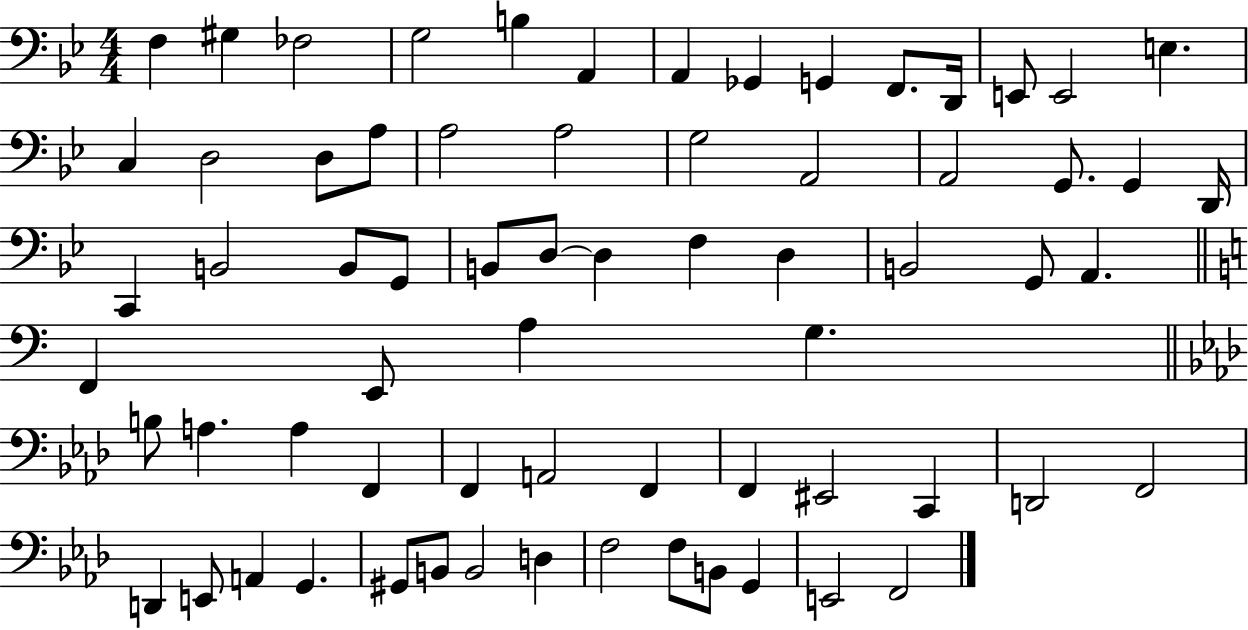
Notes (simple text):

F3/q G#3/q Fb3/h G3/h B3/q A2/q A2/q Gb2/q G2/q F2/e. D2/s E2/e E2/h E3/q. C3/q D3/h D3/e A3/e A3/h A3/h G3/h A2/h A2/h G2/e. G2/q D2/s C2/q B2/h B2/e G2/e B2/e D3/e D3/q F3/q D3/q B2/h G2/e A2/q. F2/q E2/e A3/q G3/q. B3/e A3/q. A3/q F2/q F2/q A2/h F2/q F2/q E#2/h C2/q D2/h F2/h D2/q E2/e A2/q G2/q. G#2/e B2/e B2/h D3/q F3/h F3/e B2/e G2/q E2/h F2/h